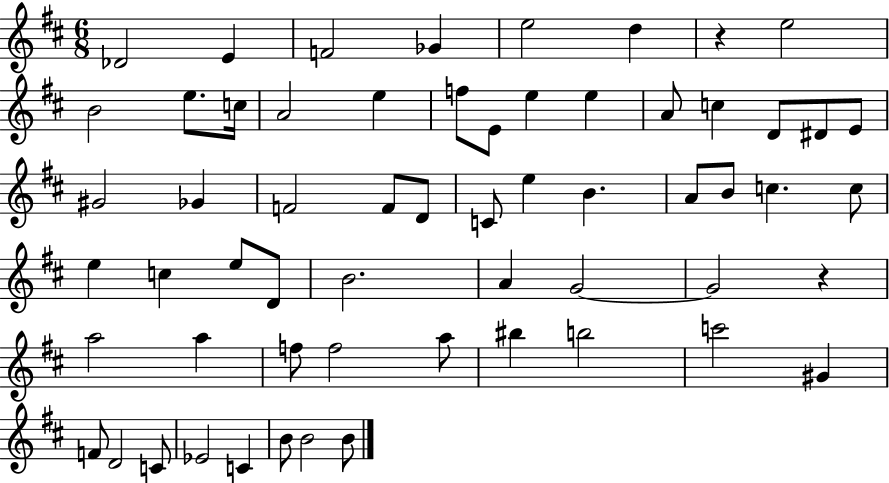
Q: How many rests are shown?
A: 2